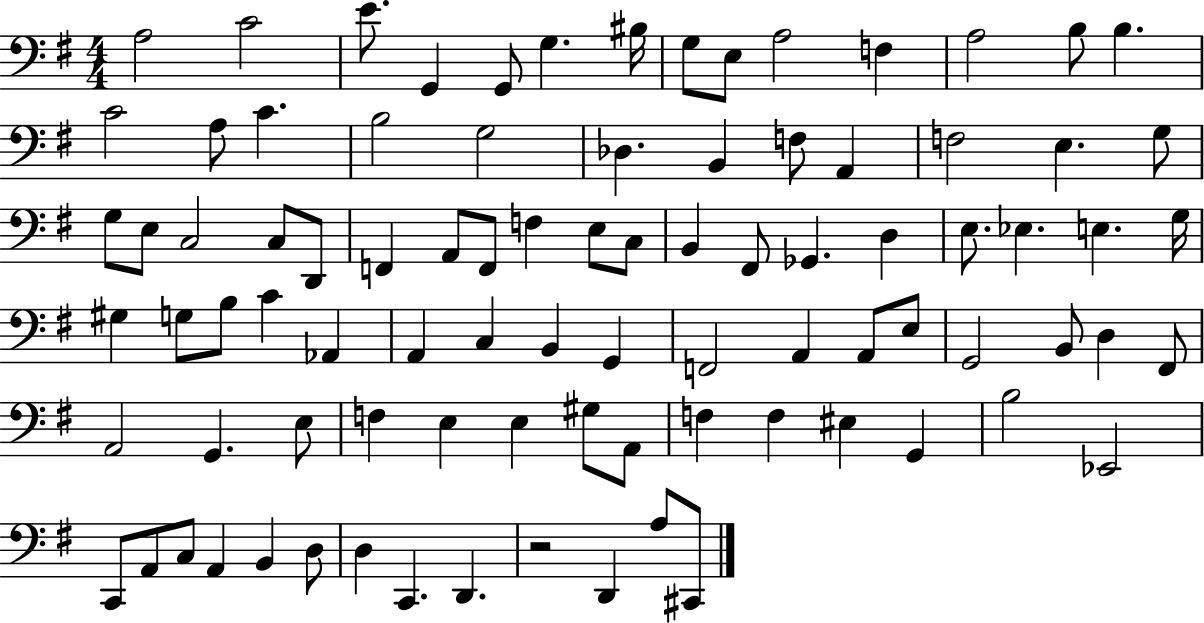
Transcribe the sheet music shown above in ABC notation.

X:1
T:
M:4/4
L:1/8
K:G clef=bass
A,4 C4 | E3/2 G,,2 G,, G,3 ^B,/2 | G, E, A,4 =F,2 | A,4 B, B,3 |
C4 A, C3 | B,4 G,4 | _D,3 B,,2 =F, A,,2 | =F,4 E,3 G, |
G, E, C,4 C, D,, | =F,,2 A,, =F,, =F,2 E, C, | B,,2 F,, _G,,3 D,2 | E,3/2 _E,3 =E,3 G,/2 |
^G,2 =G, B, C2 _A,,2 | A,,2 C,2 B,,2 G,,2 | =F,,4 A,,2 A,, E, | G,,4 B,, D,2 F,, |
A,,4 G,,3 E, | =F,2 E,2 E,2 ^G, A,, | =F,2 =F,2 ^E,2 G,,2 | B,4 _E,,4 |
C,, A,, C, A,,2 B,,2 D, | D,2 C,,3 D,,3 | z4 D,,2 A, ^C,, |]